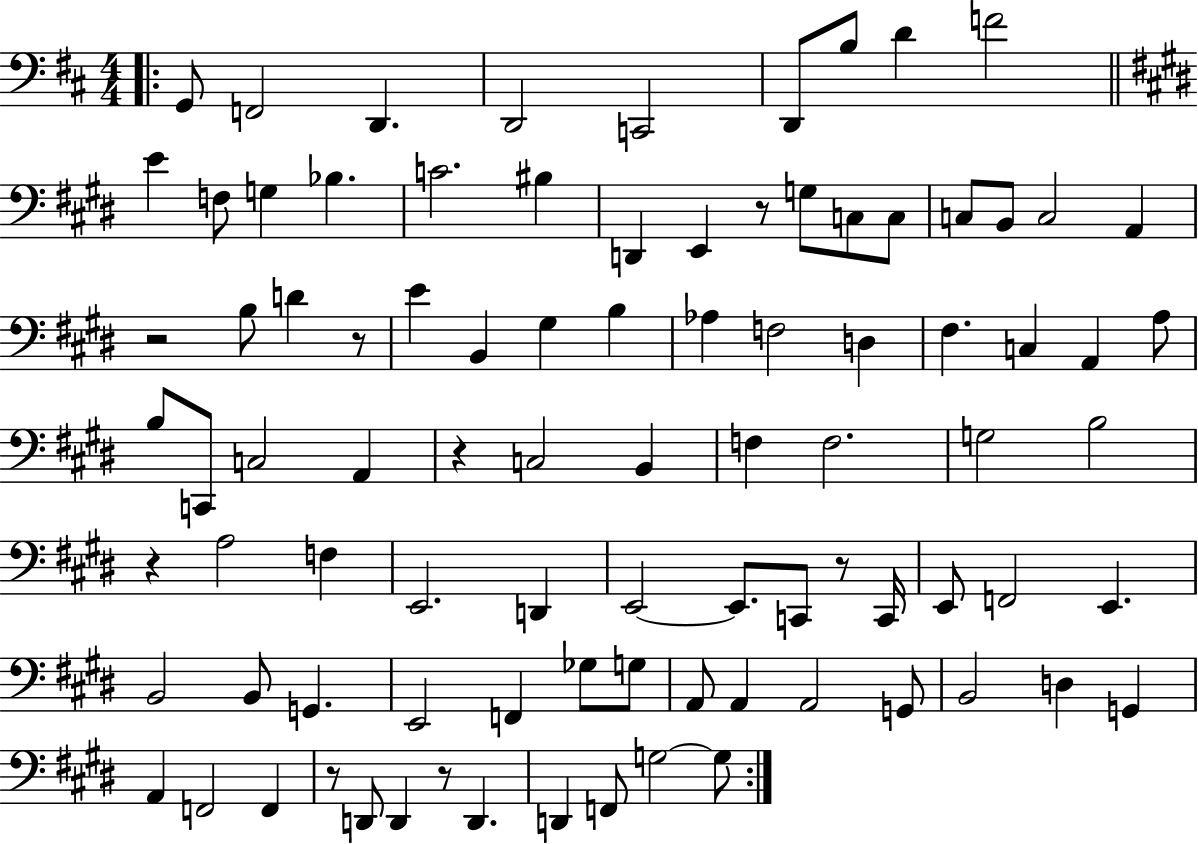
G2/e F2/h D2/q. D2/h C2/h D2/e B3/e D4/q F4/h E4/q F3/e G3/q Bb3/q. C4/h. B#3/q D2/q E2/q R/e G3/e C3/e C3/e C3/e B2/e C3/h A2/q R/h B3/e D4/q R/e E4/q B2/q G#3/q B3/q Ab3/q F3/h D3/q F#3/q. C3/q A2/q A3/e B3/e C2/e C3/h A2/q R/q C3/h B2/q F3/q F3/h. G3/h B3/h R/q A3/h F3/q E2/h. D2/q E2/h E2/e. C2/e R/e C2/s E2/e F2/h E2/q. B2/h B2/e G2/q. E2/h F2/q Gb3/e G3/e A2/e A2/q A2/h G2/e B2/h D3/q G2/q A2/q F2/h F2/q R/e D2/e D2/q R/e D2/q. D2/q F2/e G3/h G3/e